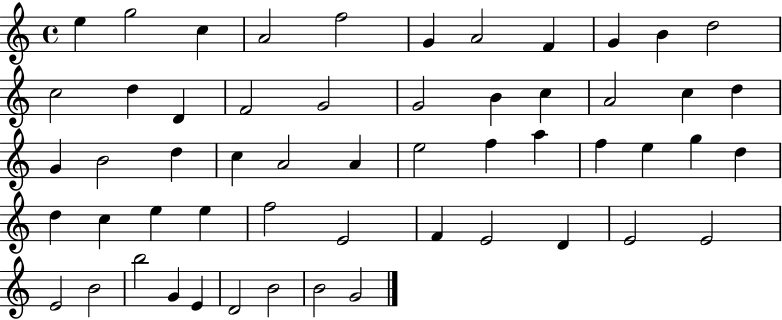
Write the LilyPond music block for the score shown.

{
  \clef treble
  \time 4/4
  \defaultTimeSignature
  \key c \major
  e''4 g''2 c''4 | a'2 f''2 | g'4 a'2 f'4 | g'4 b'4 d''2 | \break c''2 d''4 d'4 | f'2 g'2 | g'2 b'4 c''4 | a'2 c''4 d''4 | \break g'4 b'2 d''4 | c''4 a'2 a'4 | e''2 f''4 a''4 | f''4 e''4 g''4 d''4 | \break d''4 c''4 e''4 e''4 | f''2 e'2 | f'4 e'2 d'4 | e'2 e'2 | \break e'2 b'2 | b''2 g'4 e'4 | d'2 b'2 | b'2 g'2 | \break \bar "|."
}